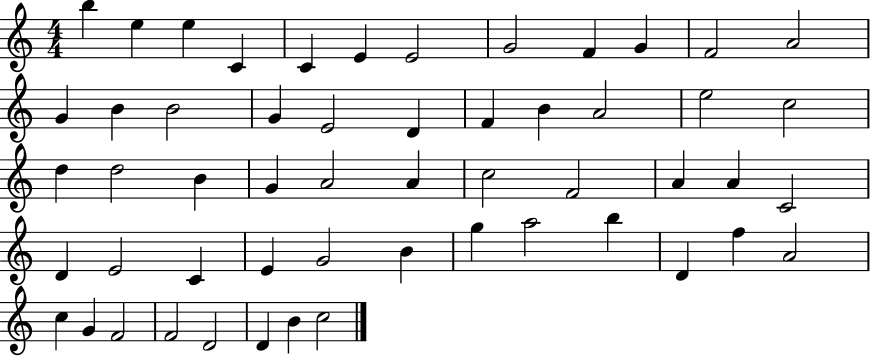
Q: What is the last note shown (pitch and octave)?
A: C5